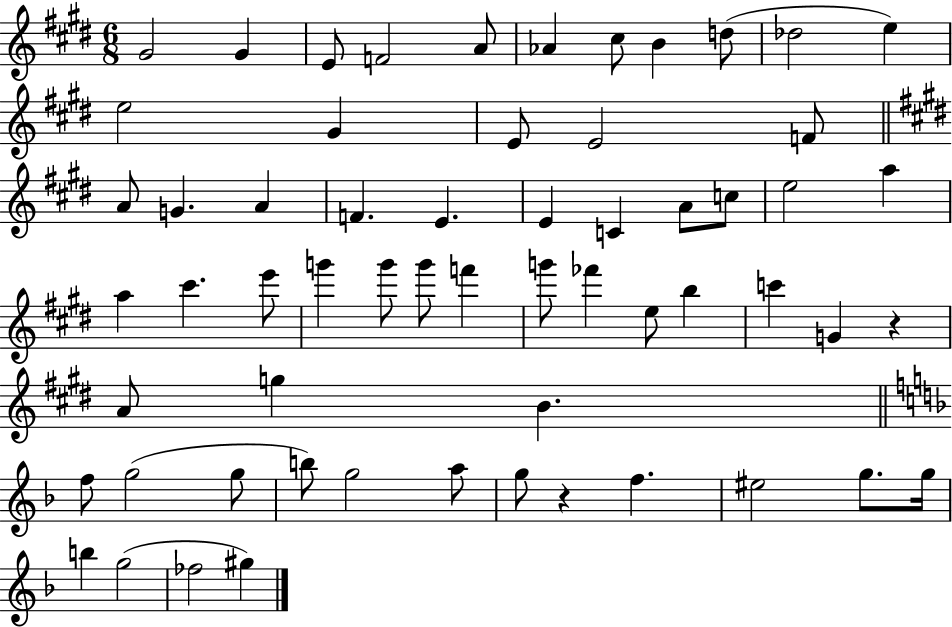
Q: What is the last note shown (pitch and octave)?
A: G#5